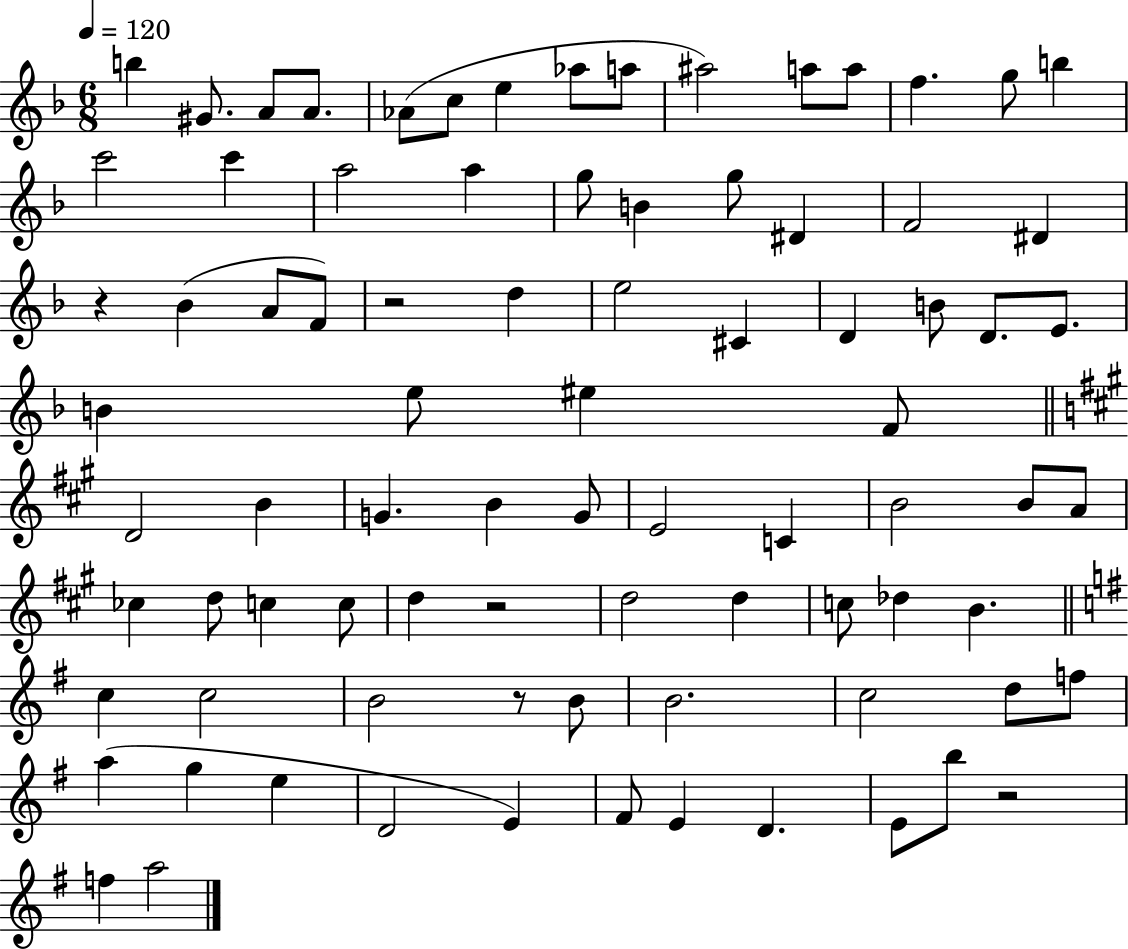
B5/q G#4/e. A4/e A4/e. Ab4/e C5/e E5/q Ab5/e A5/e A#5/h A5/e A5/e F5/q. G5/e B5/q C6/h C6/q A5/h A5/q G5/e B4/q G5/e D#4/q F4/h D#4/q R/q Bb4/q A4/e F4/e R/h D5/q E5/h C#4/q D4/q B4/e D4/e. E4/e. B4/q E5/e E#5/q F4/e D4/h B4/q G4/q. B4/q G4/e E4/h C4/q B4/h B4/e A4/e Cb5/q D5/e C5/q C5/e D5/q R/h D5/h D5/q C5/e Db5/q B4/q. C5/q C5/h B4/h R/e B4/e B4/h. C5/h D5/e F5/e A5/q G5/q E5/q D4/h E4/q F#4/e E4/q D4/q. E4/e B5/e R/h F5/q A5/h